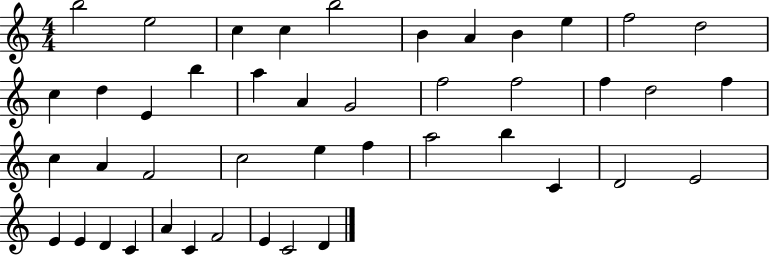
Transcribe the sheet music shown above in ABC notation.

X:1
T:
M:4/4
L:1/8
K:C
b4 e4 | c2 c2 b4 | B2 A2 B2 e2 | f4 d4 |
c2 d2 E2 b2 | a2 A2 G4 | f4 f4 | f2 d4 f2 |
c2 A2 F4 | c4 e2 f2 | a4 b2 C2 | D4 E4 |
E2 E2 D2 C2 | A2 C2 F4 | E2 C4 D2 |]